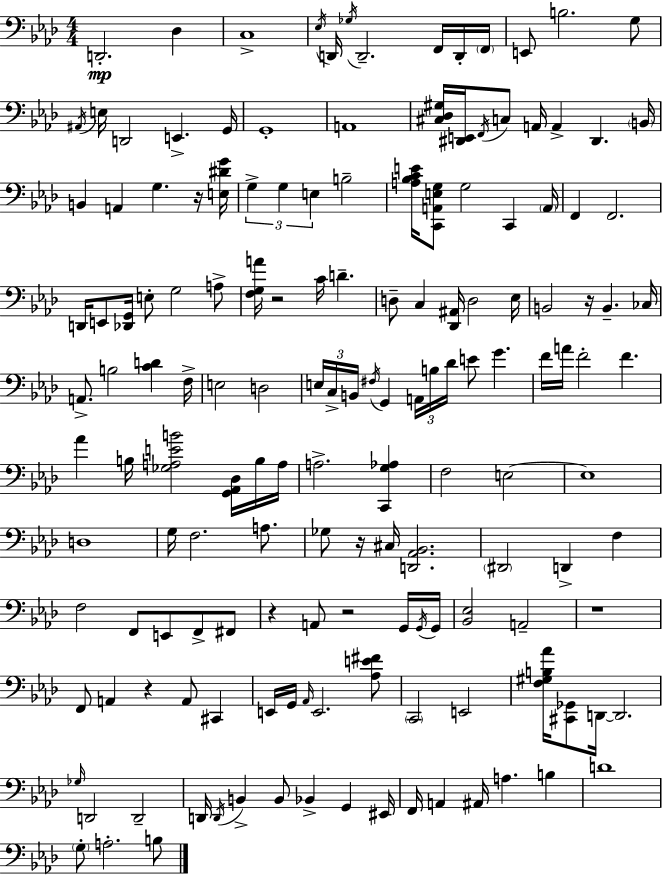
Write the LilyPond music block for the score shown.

{
  \clef bass
  \numericTimeSignature
  \time 4/4
  \key f \minor
  d,2.-.\mp des4 | c1-> | \acciaccatura { ees16 } d,16 \acciaccatura { ges16 } d,2.-- f,16 d,16-. \parenthesize f,16 | e,8 b2. g8 | \break \acciaccatura { ais,16 } e16 d,2 e,4.-> g,16 | g,1-. | a,1 | <cis des gis>16 <dis, e,>16 \acciaccatura { f,16 } c8 a,16 a,4-> dis,4. \parenthesize b,16 | \break b,4 a,4 g4. r16 <e dis' g'>16 | \tuplet 3/2 { g4-> g4 e4 } b2-- | <a bes c' e'>16 <c, a, e g>8 g2 c,4 \parenthesize a,16 | f,4 f,2. | \break d,16 e,8 <des, g,>16 e8-. g2 a8-> | <f g a'>16 r2 c'16 d'4.-- | d8-- c4 <des, ais,>16 d2 ees16 | b,2 r16 b,4.-- ces16 | \break a,8.-> b2 <c' d'>4 f16-> | e2 d2 | \tuplet 3/2 { e16 c16-> b,16 } \acciaccatura { fis16 } g,4 \tuplet 3/2 { a,16 b16 des'16 } e'8 g'4. | f'16 a'16 f'2-. f'4. | \break aes'4 b16 <ges a e' b'>2 <g, aes, des>16 b16 a16 | a2.-> <c, g aes>4 | f2 e2~ | e1 | \break d1 | g16 f2. a8. | ges8 r16 cis16 <d, aes, bes,>2. | \parenthesize dis,2 d,4-> f4 | \break f2 f,8 e,8 f,8-> fis,8 | r4 a,8 r2 g,16 \acciaccatura { g,16 } g,16 | <bes, ees>2 a,2-- | r1 | \break f,8 a,4 r4 a,8 cis,4 | e,16 g,16 \grace { aes,16 } e,2. <aes e' fis'>8 | \parenthesize c,2 e,2 | <f gis b aes'>16 <cis, ges,>8 d,16~ d,2. | \break \grace { ges16 } d,2 d,2-- | d,16 \acciaccatura { d,16 } b,4-> b,8 bes,4-> g,4 eis,16 | f,16 a,4 ais,16 a4. b4 | d'1 | \break \parenthesize g8-. a2.-. b8 | \bar "|."
}